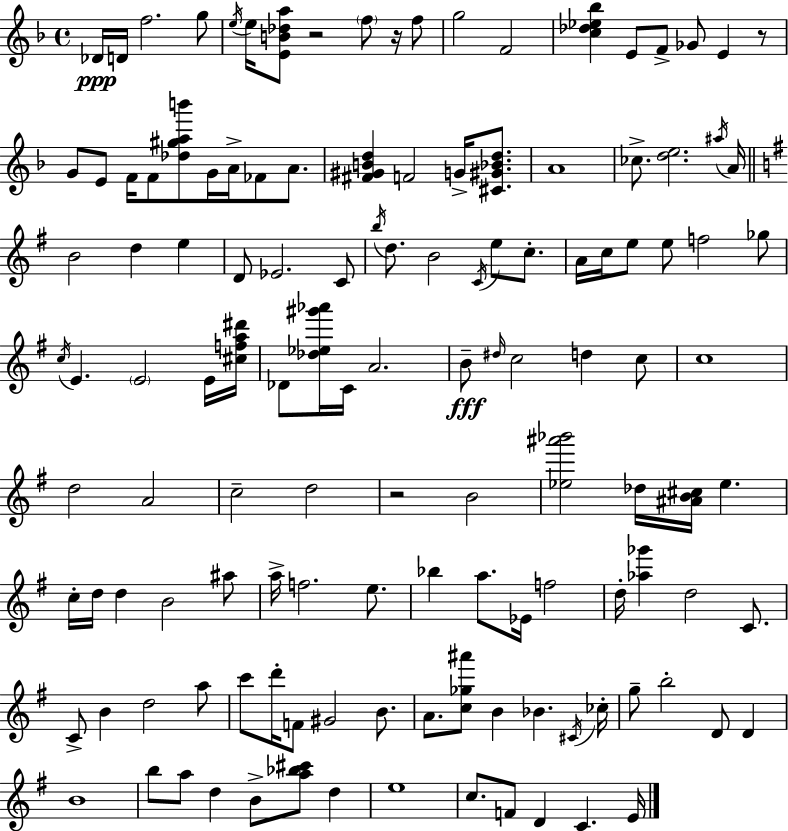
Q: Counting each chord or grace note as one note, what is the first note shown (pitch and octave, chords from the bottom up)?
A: Db4